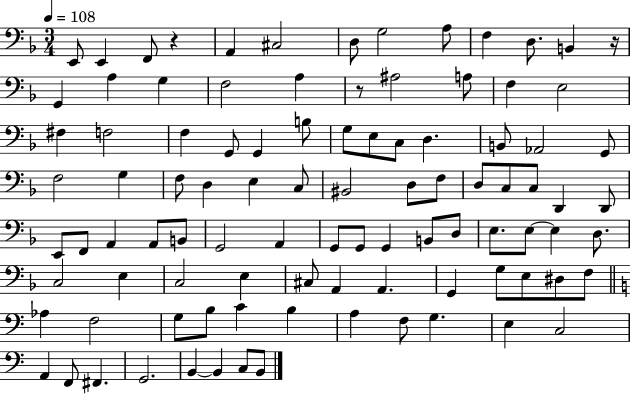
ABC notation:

X:1
T:
M:3/4
L:1/8
Q:1/4=108
K:F clef=bass
E,, E,,2 F,, z2 | A,,2 ^C,4 | D, G,4 A, | F,2 D,3/2 =B,,2 z/2 |
G,,2 A,2 G,2 | F,4 A,2 | z ^A,4 =A, | F,2 E,4 |
^F,2 =F,4 | F,2 G,, G,,2 =B, | G, E, C, D,3 | =B,, _A,,4 G,, |
F,4 G,2 | F, D,2 E,2 C, | ^B,,4 D, F, | D, C, C, D,,2 D,, |
E,, F,, A,,2 A,, =B,, | G,,4 A,,2 | G,, G,, G,,2 =B,, D, | E,3/2 E,- E,2 D,3/2 |
C,4 E,2 | C,4 E,2 | ^C, A,,2 A,,3 | G,,2 G, E, ^D, F, ||
K:C clef=bass
_A,2 F,4 | G, B, C2 B,2 | A,2 F, G,3 | E,2 C,4 |
A,,2 F,, ^F,,3 | G,,6 | B,,2- B,,2 C, B,, |]